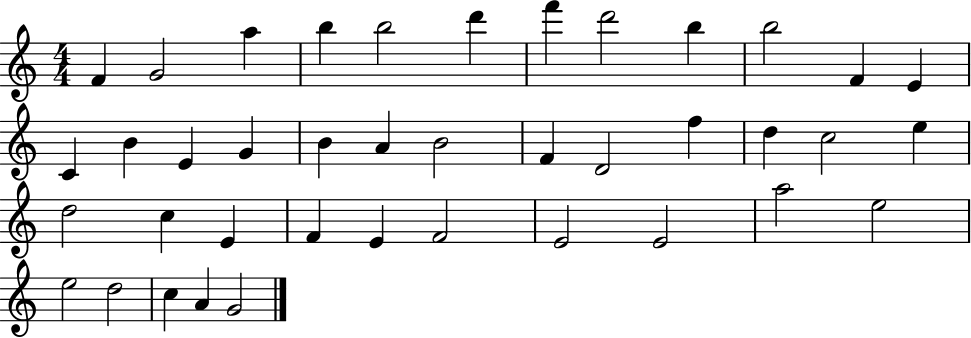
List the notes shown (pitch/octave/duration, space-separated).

F4/q G4/h A5/q B5/q B5/h D6/q F6/q D6/h B5/q B5/h F4/q E4/q C4/q B4/q E4/q G4/q B4/q A4/q B4/h F4/q D4/h F5/q D5/q C5/h E5/q D5/h C5/q E4/q F4/q E4/q F4/h E4/h E4/h A5/h E5/h E5/h D5/h C5/q A4/q G4/h